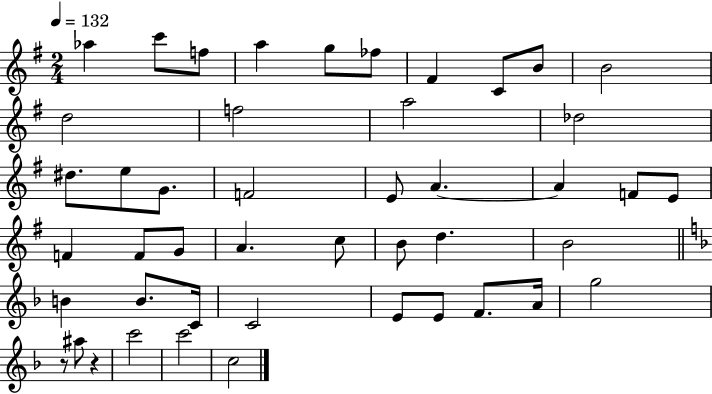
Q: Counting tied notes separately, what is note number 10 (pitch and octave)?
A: B4